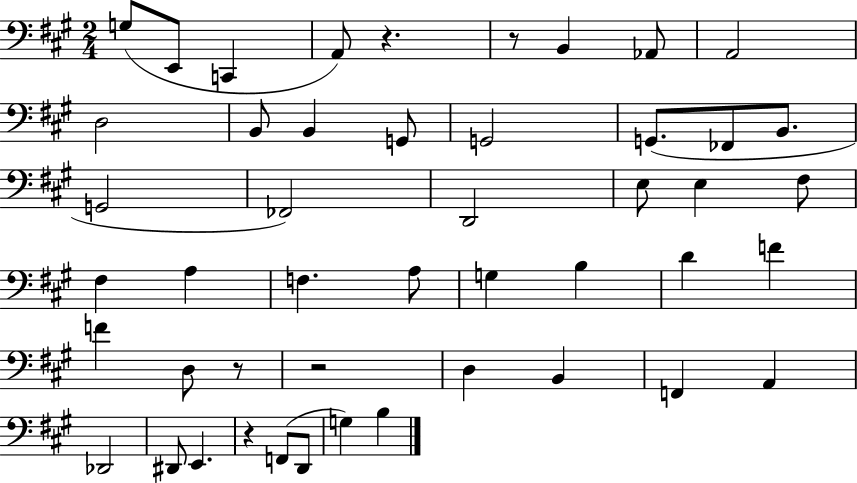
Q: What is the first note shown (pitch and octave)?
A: G3